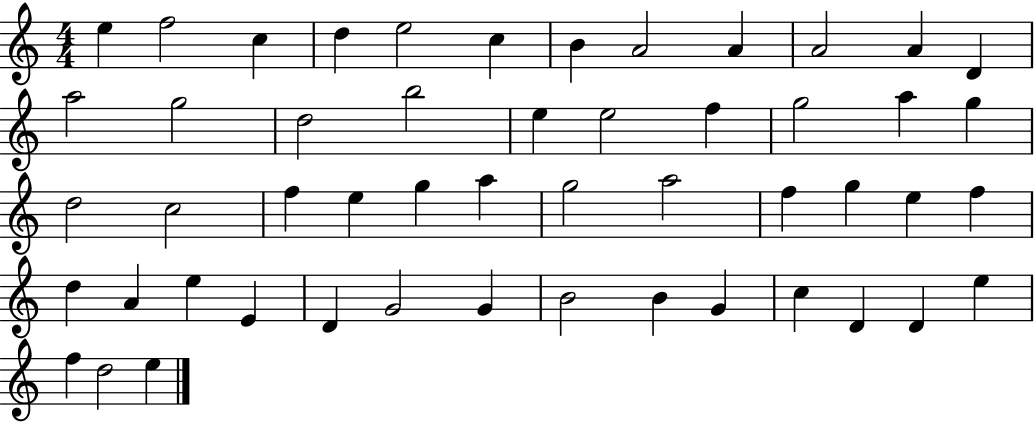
E5/q F5/h C5/q D5/q E5/h C5/q B4/q A4/h A4/q A4/h A4/q D4/q A5/h G5/h D5/h B5/h E5/q E5/h F5/q G5/h A5/q G5/q D5/h C5/h F5/q E5/q G5/q A5/q G5/h A5/h F5/q G5/q E5/q F5/q D5/q A4/q E5/q E4/q D4/q G4/h G4/q B4/h B4/q G4/q C5/q D4/q D4/q E5/q F5/q D5/h E5/q